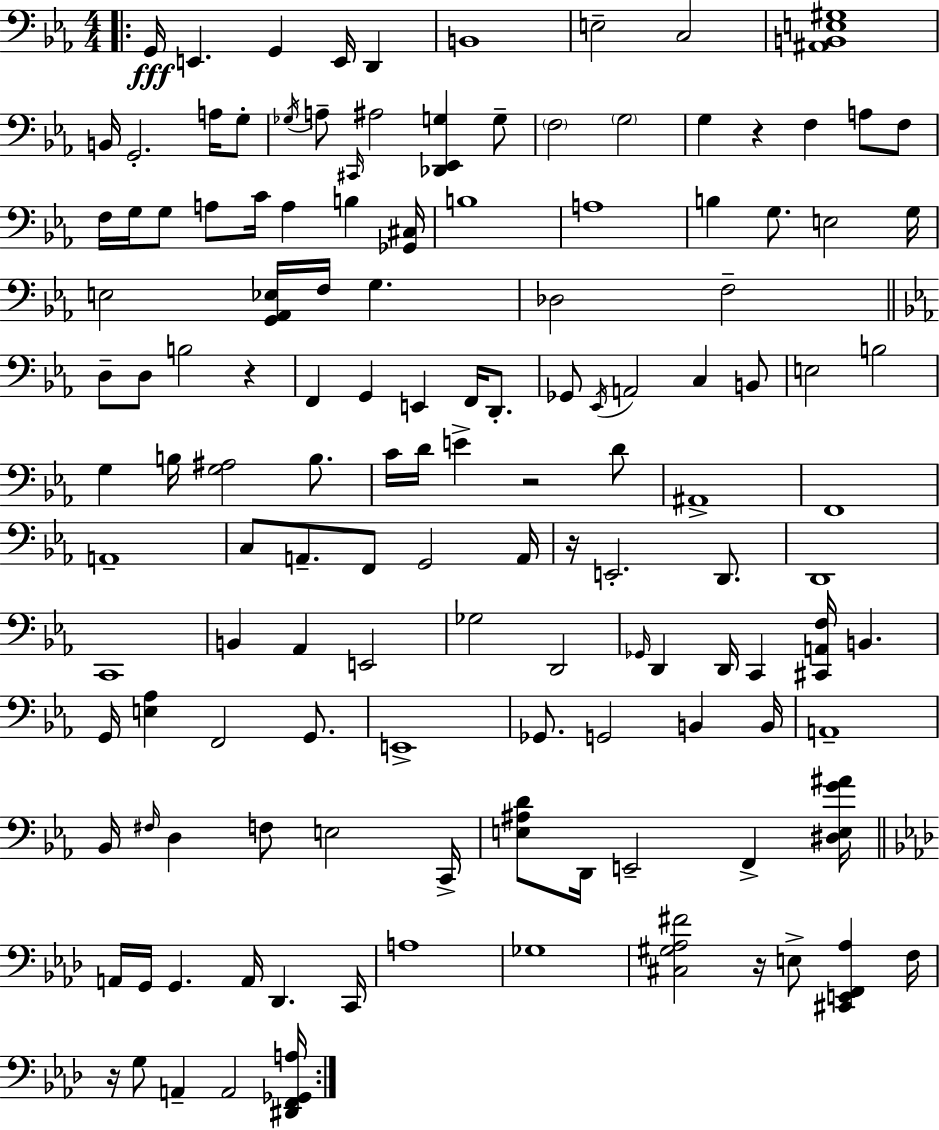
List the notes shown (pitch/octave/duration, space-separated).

G2/s E2/q. G2/q E2/s D2/q B2/w E3/h C3/h [A#2,B2,E3,G#3]/w B2/s G2/h. A3/s G3/e {Gb3/s} A3/e {C#2/s} A#3/h [Db2,Eb2,G3]/q G3/e F3/h G3/h G3/q R/q F3/q A3/e F3/e F3/s G3/s G3/e A3/e C4/s A3/q B3/q [Gb2,C#3]/s B3/w A3/w B3/q G3/e. E3/h G3/s E3/h [G2,Ab2,Eb3]/s F3/s G3/q. Db3/h F3/h D3/e D3/e B3/h R/q F2/q G2/q E2/q F2/s D2/e. Gb2/e {Eb2/s} A2/h C3/q B2/e E3/h B3/h G3/q B3/s [G3,A#3]/h B3/e. C4/s D4/s E4/q R/h D4/e A#2/w F2/w A2/w C3/e A2/e. F2/e G2/h A2/s R/s E2/h. D2/e. D2/w C2/w B2/q Ab2/q E2/h Gb3/h D2/h {Gb2/s} D2/q D2/s C2/q [C#2,A2,F3]/s B2/q. G2/s [E3,Ab3]/q F2/h G2/e. E2/w Gb2/e. G2/h B2/q B2/s A2/w Bb2/s {F#3/s} D3/q F3/e E3/h C2/s [E3,A#3,D4]/e D2/s E2/h F2/q [D#3,E3,G4,A#4]/s A2/s G2/s G2/q. A2/s Db2/q. C2/s A3/w Gb3/w [C#3,G#3,Ab3,F#4]/h R/s E3/e [C#2,E2,F2,Ab3]/q F3/s R/s G3/e A2/q A2/h [D#2,F2,Gb2,A3]/s